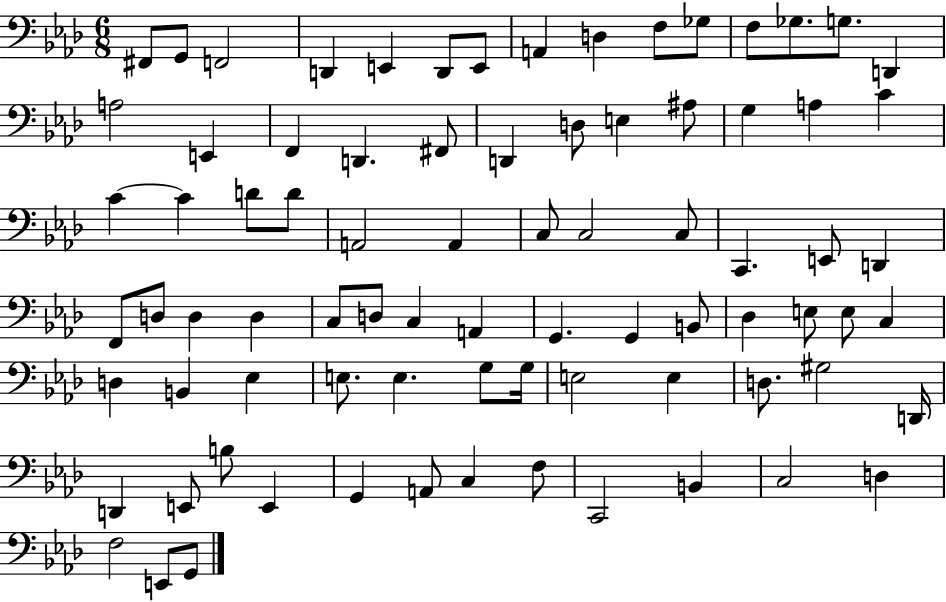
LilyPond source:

{
  \clef bass
  \numericTimeSignature
  \time 6/8
  \key aes \major
  fis,8 g,8 f,2 | d,4 e,4 d,8 e,8 | a,4 d4 f8 ges8 | f8 ges8. g8. d,4 | \break a2 e,4 | f,4 d,4. fis,8 | d,4 d8 e4 ais8 | g4 a4 c'4 | \break c'4~ c'4 d'8 d'8 | a,2 a,4 | c8 c2 c8 | c,4. e,8 d,4 | \break f,8 d8 d4 d4 | c8 d8 c4 a,4 | g,4. g,4 b,8 | des4 e8 e8 c4 | \break d4 b,4 ees4 | e8. e4. g8 g16 | e2 e4 | d8. gis2 d,16 | \break d,4 e,8 b8 e,4 | g,4 a,8 c4 f8 | c,2 b,4 | c2 d4 | \break f2 e,8 g,8 | \bar "|."
}